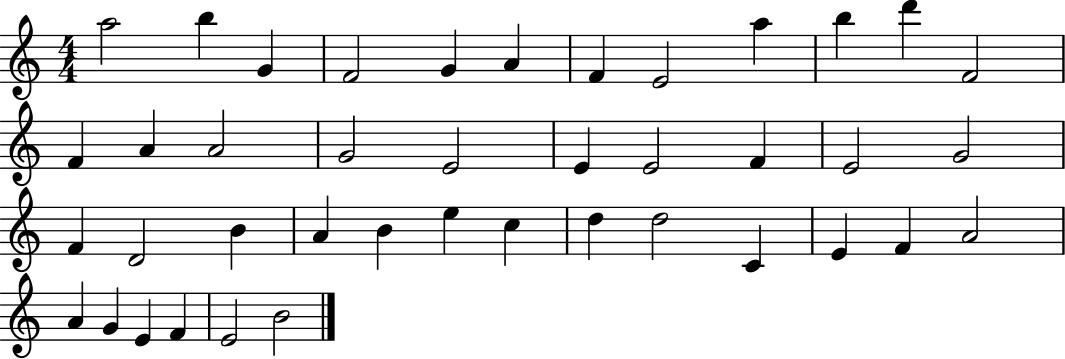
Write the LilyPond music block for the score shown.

{
  \clef treble
  \numericTimeSignature
  \time 4/4
  \key c \major
  a''2 b''4 g'4 | f'2 g'4 a'4 | f'4 e'2 a''4 | b''4 d'''4 f'2 | \break f'4 a'4 a'2 | g'2 e'2 | e'4 e'2 f'4 | e'2 g'2 | \break f'4 d'2 b'4 | a'4 b'4 e''4 c''4 | d''4 d''2 c'4 | e'4 f'4 a'2 | \break a'4 g'4 e'4 f'4 | e'2 b'2 | \bar "|."
}